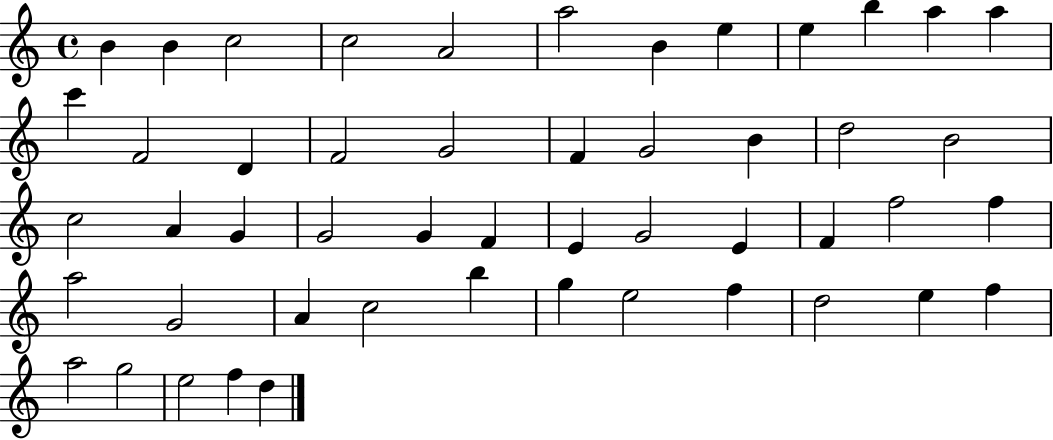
X:1
T:
M:C
L:1/8
K:C
B2 B2 c4 | c4 A4 | a4 B2 e2 | e2 b2 a2 a2 |
c'2 F4 D2 | F4 G4 | F2 G4 B2 | d4 B4 |
c4 A2 G2 | G4 G2 F2 | E2 G4 E2 | F2 f4 f2 |
a4 G4 | A2 c4 b2 | g2 e4 f2 | d4 e2 f2 |
a4 g4 | e4 f2 d2 |]